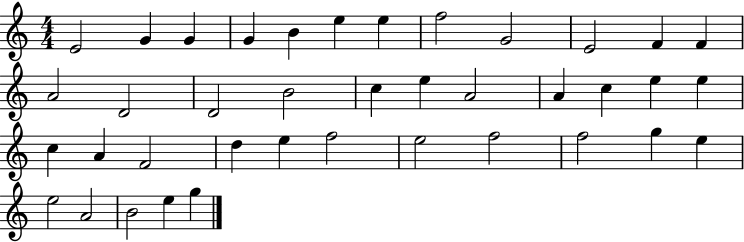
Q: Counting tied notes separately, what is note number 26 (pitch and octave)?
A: F4